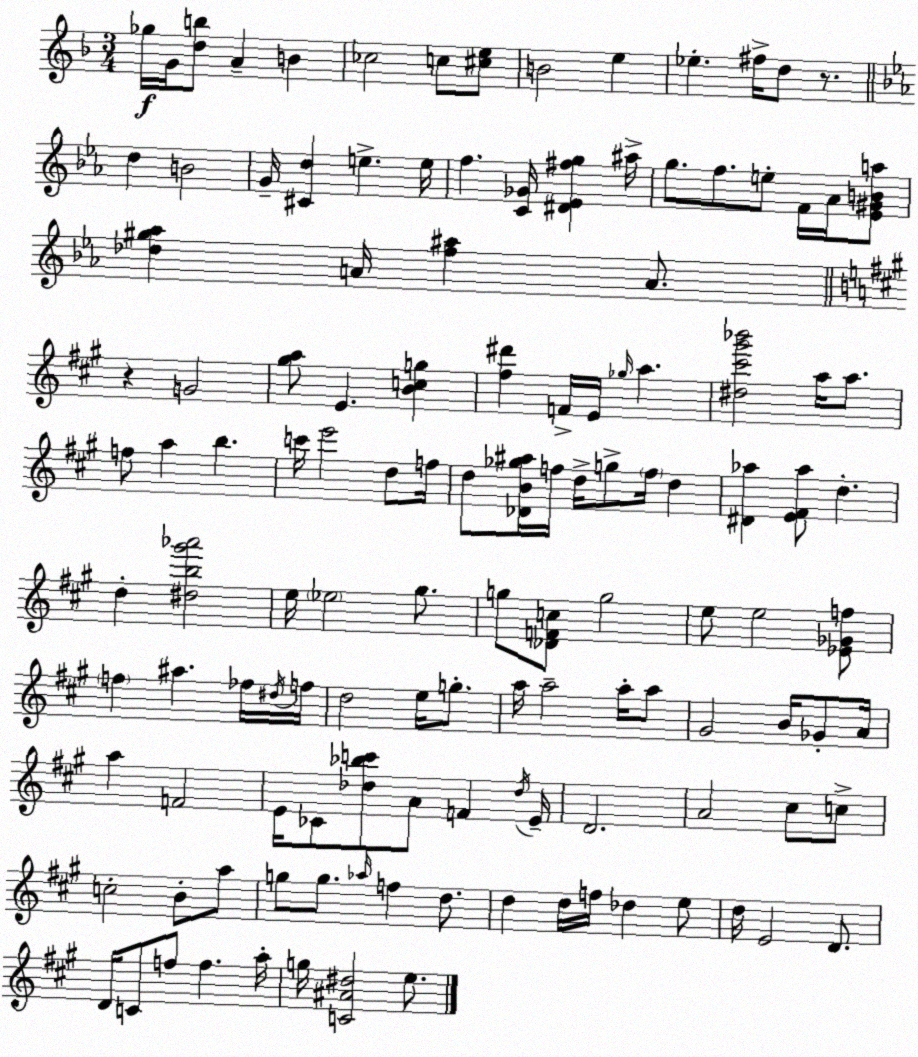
X:1
T:
M:3/4
L:1/8
K:Dm
!f!_g/2 =G/2 [d=b] !tenuto!A2 =B2 | _c4 =c [^ce] | =B4 e2 | ._e3 !accent!^f/2 d z3/2 ||
K:Eb
d2 =B4 | !tenuto!G/2 [^Cd]2 !accent!=e3 =e/2 | f3 [C_G]/2 [^DE^f=g]2 !accent!^a/2 | g3/2 f3/2 .=e F/2 A/2 [_E^G=B=a] |
[_d^ga]2 =A/2 [f^a]2 =A3/2 ||
K:A
z2 =G4 | [ga] E3 [B=c=g]2 | [f^d']2 !accent!=F/2 E/2 {_g/2} a3 | [^dc'g'_b']4 a/2 a3/2 |
=f a2 b3 | =c'/2 e'4 d =f/2 | d [_DB_g^a]/2 =f/2 !accent!=d/2 !accent!=g =f/2 =d2 | [^D_a]2 [EF_a] .=d3 |
.d2 [^dbg'_a']4 | e/2 _e4 g3/2 | =g [_D=F=c] =g4 | e e4 [_E_G=f] |
=f2 ^a3 _f/2 {/^d/2} =f/2 | d4 e/2 .=g3/2 | a/2 !tenuto!a4 .a/2 a | G4 B/2 ._G A/2 |
a2 =F4 | E/2 _C [_d_b=c'] A =F2 {/_d/2} !tenuto!E/2 | D6 | A4 c !accent!=c |
.=c4 .B a | =g =g3/2 {_a/2} =f2 d3/2 | d2 d/2 =f/2 _d2 e | d/2 E4 D3/2 |
D/2 =C =f =f3 .a/2 | =g/2 [=C^A^d]4 e3/2 |]